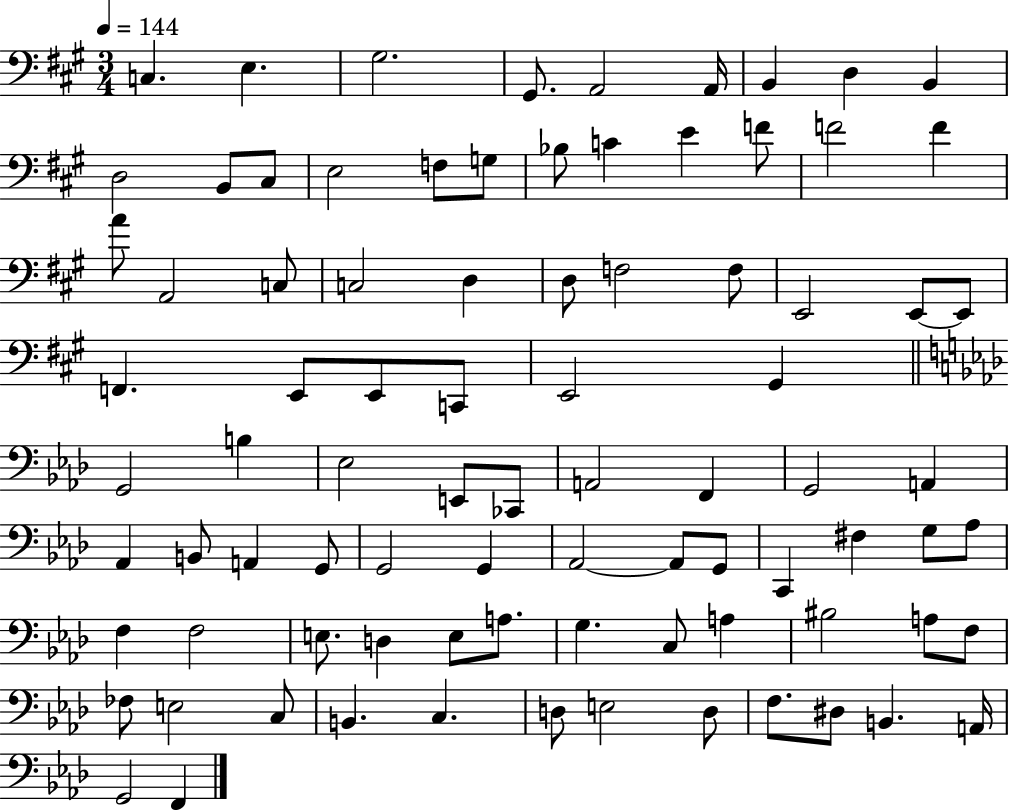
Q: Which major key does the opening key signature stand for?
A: A major